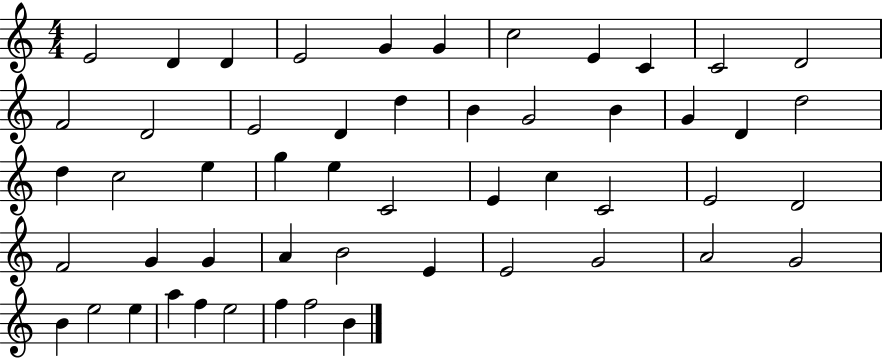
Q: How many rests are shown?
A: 0